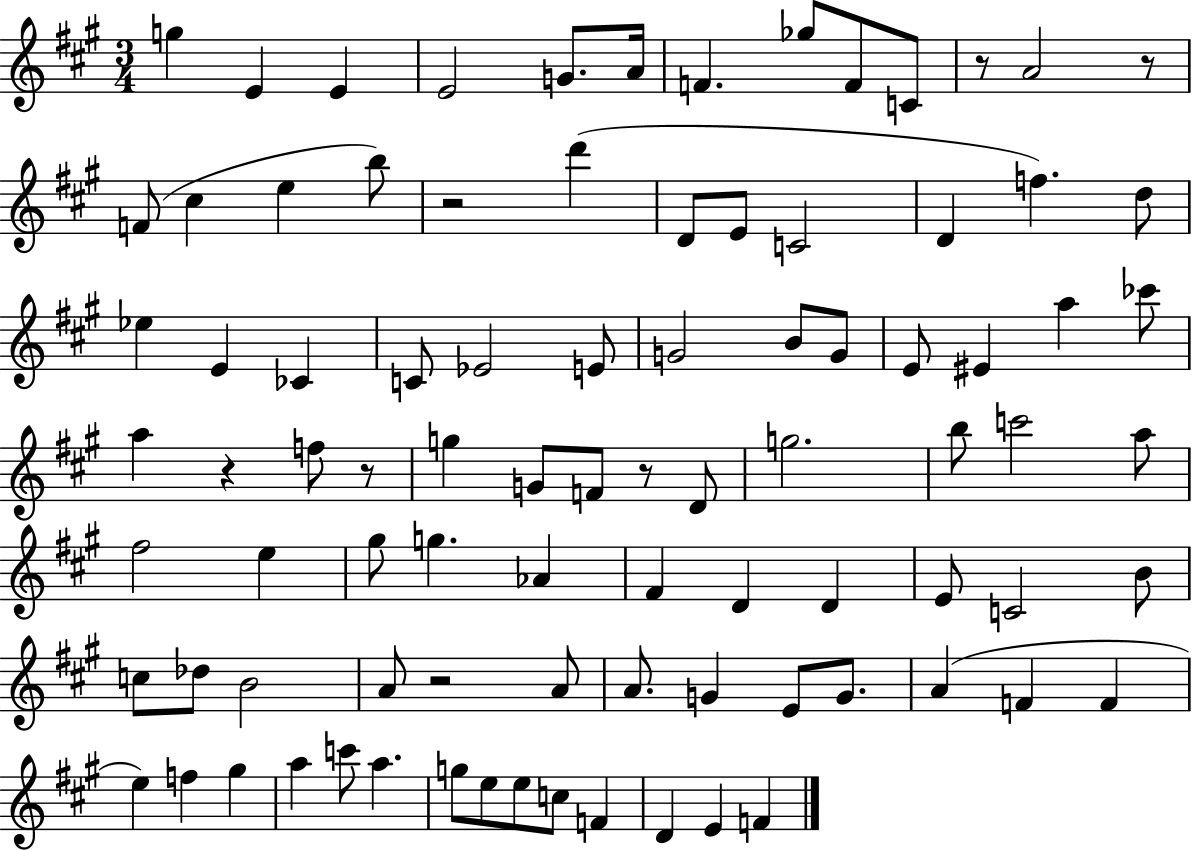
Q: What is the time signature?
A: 3/4